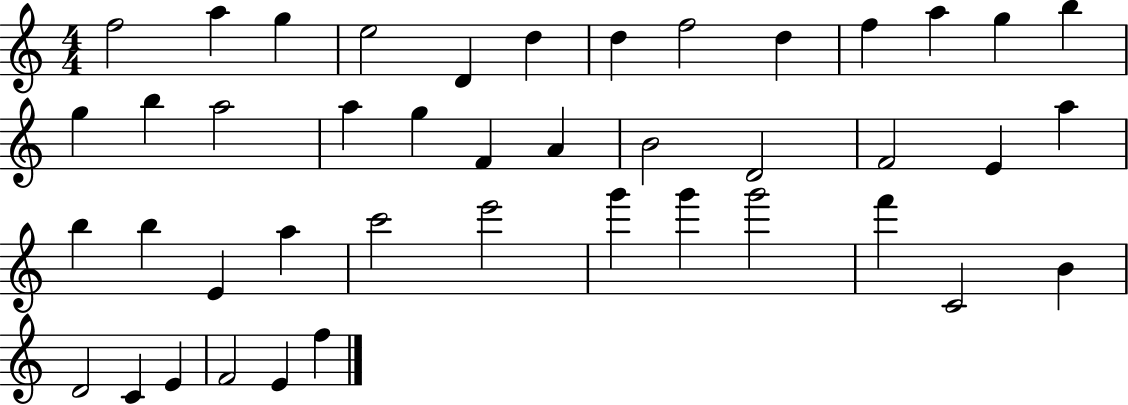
{
  \clef treble
  \numericTimeSignature
  \time 4/4
  \key c \major
  f''2 a''4 g''4 | e''2 d'4 d''4 | d''4 f''2 d''4 | f''4 a''4 g''4 b''4 | \break g''4 b''4 a''2 | a''4 g''4 f'4 a'4 | b'2 d'2 | f'2 e'4 a''4 | \break b''4 b''4 e'4 a''4 | c'''2 e'''2 | g'''4 g'''4 g'''2 | f'''4 c'2 b'4 | \break d'2 c'4 e'4 | f'2 e'4 f''4 | \bar "|."
}